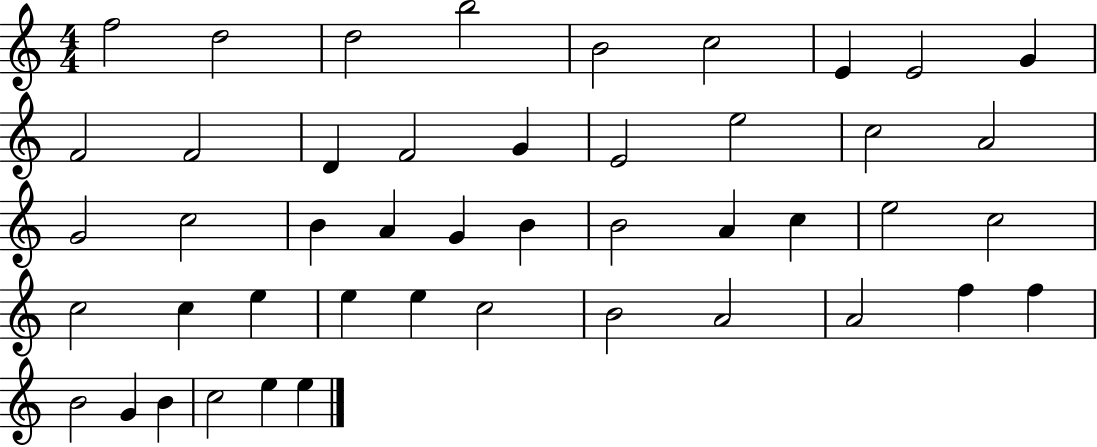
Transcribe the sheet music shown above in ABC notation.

X:1
T:
M:4/4
L:1/8
K:C
f4 d4 | d4 b4 | B4 c4 | E2 E4 G2 |
F4 F4 | D2 F4 G2 | E4 e4 | c4 A4 |
G4 c4 | B2 A2 G2 B2 | B4 A2 c2 | e4 c4 |
c4 c2 e2 | e2 e2 c4 | B4 A4 | A4 f2 f2 |
B4 G2 B2 | c4 e2 e2 |]